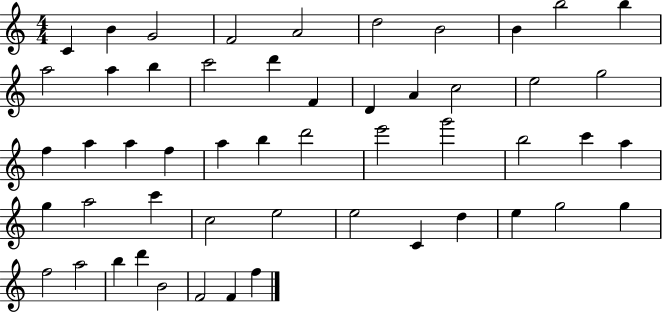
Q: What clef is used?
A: treble